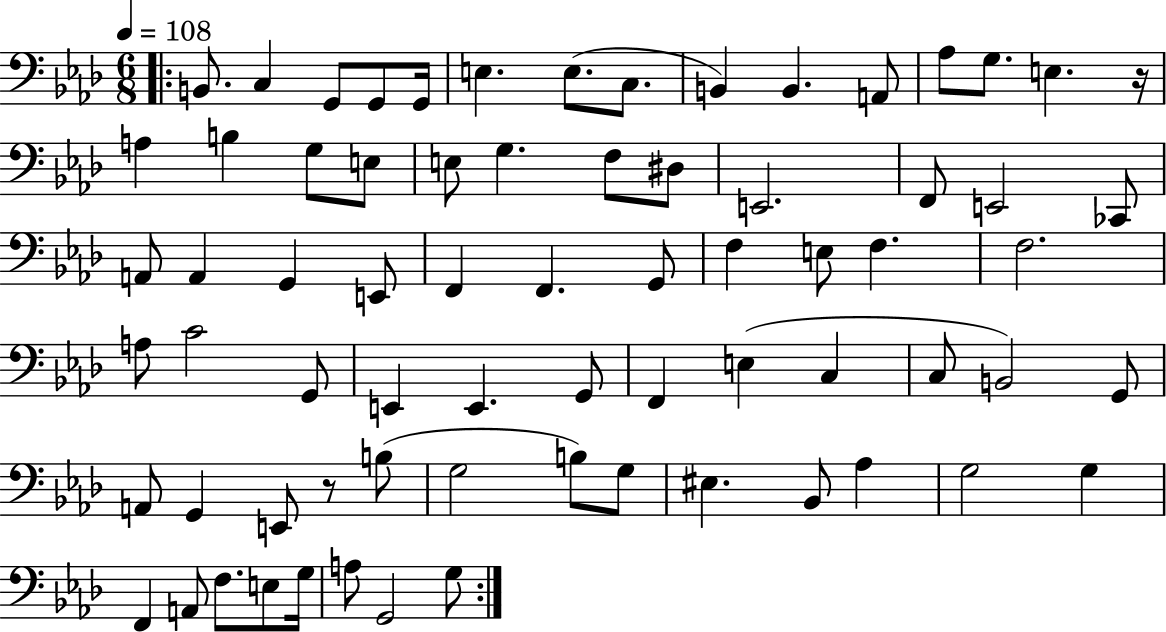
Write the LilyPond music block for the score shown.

{
  \clef bass
  \numericTimeSignature
  \time 6/8
  \key aes \major
  \tempo 4 = 108
  \repeat volta 2 { \bar ".|:" b,8. c4 g,8 g,8 g,16 | e4. e8.( c8. | b,4) b,4. a,8 | aes8 g8. e4. r16 | \break a4 b4 g8 e8 | e8 g4. f8 dis8 | e,2. | f,8 e,2 ces,8 | \break a,8 a,4 g,4 e,8 | f,4 f,4. g,8 | f4 e8 f4. | f2. | \break a8 c'2 g,8 | e,4 e,4. g,8 | f,4 e4( c4 | c8 b,2) g,8 | \break a,8 g,4 e,8 r8 b8( | g2 b8) g8 | eis4. bes,8 aes4 | g2 g4 | \break f,4 a,8 f8. e8 g16 | a8 g,2 g8 | }
}